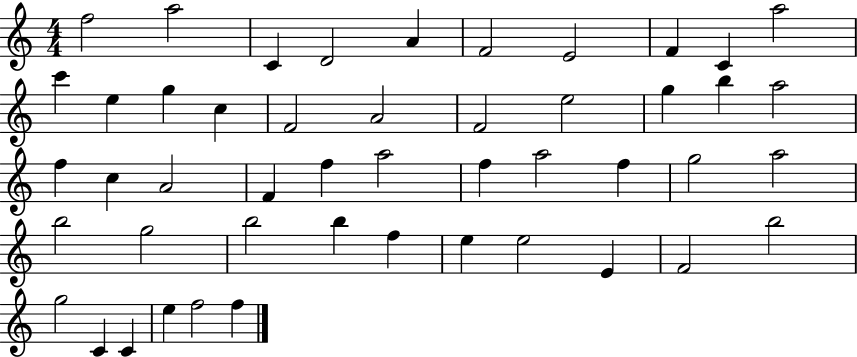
X:1
T:
M:4/4
L:1/8
K:C
f4 a4 | C2 D4 A2 | F4 E4 | F2 C2 a4 |
c'2 e2 g2 c2 | F4 A4 | F4 e4 | g2 b2 a4 |
f2 c2 A4 | F2 f2 a4 | f2 a4 f2 | g4 a4 |
b4 g4 | b4 b2 f2 | e2 e4 E2 | F4 b4 |
g4 C2 C2 | e2 f4 f2 |]